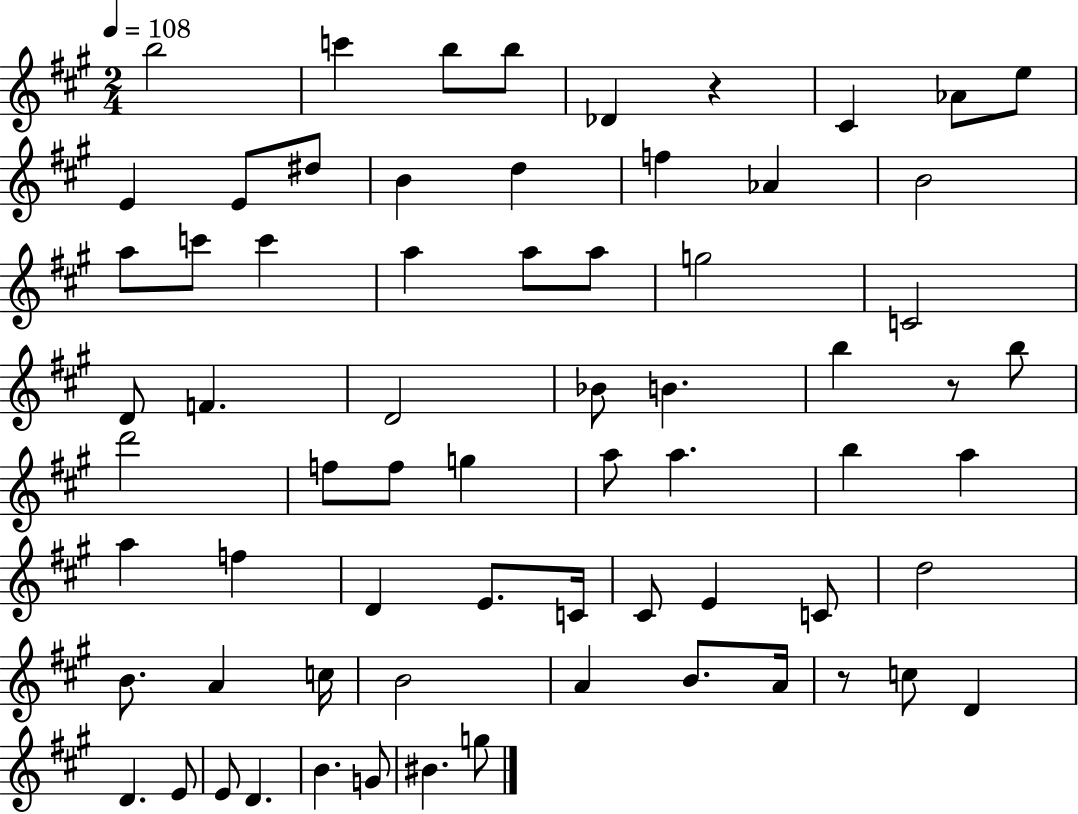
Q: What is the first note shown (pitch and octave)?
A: B5